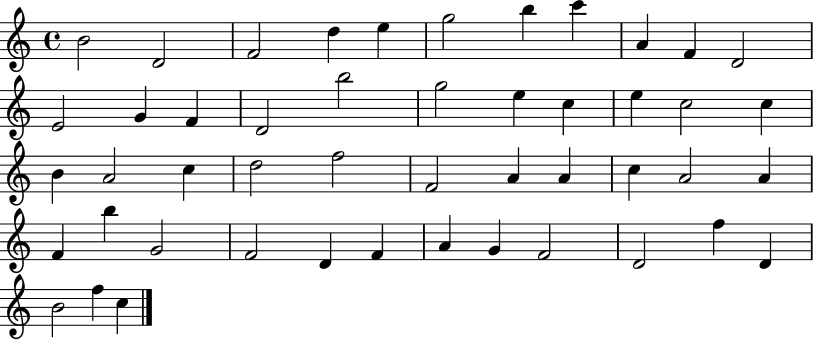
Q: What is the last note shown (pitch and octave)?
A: C5